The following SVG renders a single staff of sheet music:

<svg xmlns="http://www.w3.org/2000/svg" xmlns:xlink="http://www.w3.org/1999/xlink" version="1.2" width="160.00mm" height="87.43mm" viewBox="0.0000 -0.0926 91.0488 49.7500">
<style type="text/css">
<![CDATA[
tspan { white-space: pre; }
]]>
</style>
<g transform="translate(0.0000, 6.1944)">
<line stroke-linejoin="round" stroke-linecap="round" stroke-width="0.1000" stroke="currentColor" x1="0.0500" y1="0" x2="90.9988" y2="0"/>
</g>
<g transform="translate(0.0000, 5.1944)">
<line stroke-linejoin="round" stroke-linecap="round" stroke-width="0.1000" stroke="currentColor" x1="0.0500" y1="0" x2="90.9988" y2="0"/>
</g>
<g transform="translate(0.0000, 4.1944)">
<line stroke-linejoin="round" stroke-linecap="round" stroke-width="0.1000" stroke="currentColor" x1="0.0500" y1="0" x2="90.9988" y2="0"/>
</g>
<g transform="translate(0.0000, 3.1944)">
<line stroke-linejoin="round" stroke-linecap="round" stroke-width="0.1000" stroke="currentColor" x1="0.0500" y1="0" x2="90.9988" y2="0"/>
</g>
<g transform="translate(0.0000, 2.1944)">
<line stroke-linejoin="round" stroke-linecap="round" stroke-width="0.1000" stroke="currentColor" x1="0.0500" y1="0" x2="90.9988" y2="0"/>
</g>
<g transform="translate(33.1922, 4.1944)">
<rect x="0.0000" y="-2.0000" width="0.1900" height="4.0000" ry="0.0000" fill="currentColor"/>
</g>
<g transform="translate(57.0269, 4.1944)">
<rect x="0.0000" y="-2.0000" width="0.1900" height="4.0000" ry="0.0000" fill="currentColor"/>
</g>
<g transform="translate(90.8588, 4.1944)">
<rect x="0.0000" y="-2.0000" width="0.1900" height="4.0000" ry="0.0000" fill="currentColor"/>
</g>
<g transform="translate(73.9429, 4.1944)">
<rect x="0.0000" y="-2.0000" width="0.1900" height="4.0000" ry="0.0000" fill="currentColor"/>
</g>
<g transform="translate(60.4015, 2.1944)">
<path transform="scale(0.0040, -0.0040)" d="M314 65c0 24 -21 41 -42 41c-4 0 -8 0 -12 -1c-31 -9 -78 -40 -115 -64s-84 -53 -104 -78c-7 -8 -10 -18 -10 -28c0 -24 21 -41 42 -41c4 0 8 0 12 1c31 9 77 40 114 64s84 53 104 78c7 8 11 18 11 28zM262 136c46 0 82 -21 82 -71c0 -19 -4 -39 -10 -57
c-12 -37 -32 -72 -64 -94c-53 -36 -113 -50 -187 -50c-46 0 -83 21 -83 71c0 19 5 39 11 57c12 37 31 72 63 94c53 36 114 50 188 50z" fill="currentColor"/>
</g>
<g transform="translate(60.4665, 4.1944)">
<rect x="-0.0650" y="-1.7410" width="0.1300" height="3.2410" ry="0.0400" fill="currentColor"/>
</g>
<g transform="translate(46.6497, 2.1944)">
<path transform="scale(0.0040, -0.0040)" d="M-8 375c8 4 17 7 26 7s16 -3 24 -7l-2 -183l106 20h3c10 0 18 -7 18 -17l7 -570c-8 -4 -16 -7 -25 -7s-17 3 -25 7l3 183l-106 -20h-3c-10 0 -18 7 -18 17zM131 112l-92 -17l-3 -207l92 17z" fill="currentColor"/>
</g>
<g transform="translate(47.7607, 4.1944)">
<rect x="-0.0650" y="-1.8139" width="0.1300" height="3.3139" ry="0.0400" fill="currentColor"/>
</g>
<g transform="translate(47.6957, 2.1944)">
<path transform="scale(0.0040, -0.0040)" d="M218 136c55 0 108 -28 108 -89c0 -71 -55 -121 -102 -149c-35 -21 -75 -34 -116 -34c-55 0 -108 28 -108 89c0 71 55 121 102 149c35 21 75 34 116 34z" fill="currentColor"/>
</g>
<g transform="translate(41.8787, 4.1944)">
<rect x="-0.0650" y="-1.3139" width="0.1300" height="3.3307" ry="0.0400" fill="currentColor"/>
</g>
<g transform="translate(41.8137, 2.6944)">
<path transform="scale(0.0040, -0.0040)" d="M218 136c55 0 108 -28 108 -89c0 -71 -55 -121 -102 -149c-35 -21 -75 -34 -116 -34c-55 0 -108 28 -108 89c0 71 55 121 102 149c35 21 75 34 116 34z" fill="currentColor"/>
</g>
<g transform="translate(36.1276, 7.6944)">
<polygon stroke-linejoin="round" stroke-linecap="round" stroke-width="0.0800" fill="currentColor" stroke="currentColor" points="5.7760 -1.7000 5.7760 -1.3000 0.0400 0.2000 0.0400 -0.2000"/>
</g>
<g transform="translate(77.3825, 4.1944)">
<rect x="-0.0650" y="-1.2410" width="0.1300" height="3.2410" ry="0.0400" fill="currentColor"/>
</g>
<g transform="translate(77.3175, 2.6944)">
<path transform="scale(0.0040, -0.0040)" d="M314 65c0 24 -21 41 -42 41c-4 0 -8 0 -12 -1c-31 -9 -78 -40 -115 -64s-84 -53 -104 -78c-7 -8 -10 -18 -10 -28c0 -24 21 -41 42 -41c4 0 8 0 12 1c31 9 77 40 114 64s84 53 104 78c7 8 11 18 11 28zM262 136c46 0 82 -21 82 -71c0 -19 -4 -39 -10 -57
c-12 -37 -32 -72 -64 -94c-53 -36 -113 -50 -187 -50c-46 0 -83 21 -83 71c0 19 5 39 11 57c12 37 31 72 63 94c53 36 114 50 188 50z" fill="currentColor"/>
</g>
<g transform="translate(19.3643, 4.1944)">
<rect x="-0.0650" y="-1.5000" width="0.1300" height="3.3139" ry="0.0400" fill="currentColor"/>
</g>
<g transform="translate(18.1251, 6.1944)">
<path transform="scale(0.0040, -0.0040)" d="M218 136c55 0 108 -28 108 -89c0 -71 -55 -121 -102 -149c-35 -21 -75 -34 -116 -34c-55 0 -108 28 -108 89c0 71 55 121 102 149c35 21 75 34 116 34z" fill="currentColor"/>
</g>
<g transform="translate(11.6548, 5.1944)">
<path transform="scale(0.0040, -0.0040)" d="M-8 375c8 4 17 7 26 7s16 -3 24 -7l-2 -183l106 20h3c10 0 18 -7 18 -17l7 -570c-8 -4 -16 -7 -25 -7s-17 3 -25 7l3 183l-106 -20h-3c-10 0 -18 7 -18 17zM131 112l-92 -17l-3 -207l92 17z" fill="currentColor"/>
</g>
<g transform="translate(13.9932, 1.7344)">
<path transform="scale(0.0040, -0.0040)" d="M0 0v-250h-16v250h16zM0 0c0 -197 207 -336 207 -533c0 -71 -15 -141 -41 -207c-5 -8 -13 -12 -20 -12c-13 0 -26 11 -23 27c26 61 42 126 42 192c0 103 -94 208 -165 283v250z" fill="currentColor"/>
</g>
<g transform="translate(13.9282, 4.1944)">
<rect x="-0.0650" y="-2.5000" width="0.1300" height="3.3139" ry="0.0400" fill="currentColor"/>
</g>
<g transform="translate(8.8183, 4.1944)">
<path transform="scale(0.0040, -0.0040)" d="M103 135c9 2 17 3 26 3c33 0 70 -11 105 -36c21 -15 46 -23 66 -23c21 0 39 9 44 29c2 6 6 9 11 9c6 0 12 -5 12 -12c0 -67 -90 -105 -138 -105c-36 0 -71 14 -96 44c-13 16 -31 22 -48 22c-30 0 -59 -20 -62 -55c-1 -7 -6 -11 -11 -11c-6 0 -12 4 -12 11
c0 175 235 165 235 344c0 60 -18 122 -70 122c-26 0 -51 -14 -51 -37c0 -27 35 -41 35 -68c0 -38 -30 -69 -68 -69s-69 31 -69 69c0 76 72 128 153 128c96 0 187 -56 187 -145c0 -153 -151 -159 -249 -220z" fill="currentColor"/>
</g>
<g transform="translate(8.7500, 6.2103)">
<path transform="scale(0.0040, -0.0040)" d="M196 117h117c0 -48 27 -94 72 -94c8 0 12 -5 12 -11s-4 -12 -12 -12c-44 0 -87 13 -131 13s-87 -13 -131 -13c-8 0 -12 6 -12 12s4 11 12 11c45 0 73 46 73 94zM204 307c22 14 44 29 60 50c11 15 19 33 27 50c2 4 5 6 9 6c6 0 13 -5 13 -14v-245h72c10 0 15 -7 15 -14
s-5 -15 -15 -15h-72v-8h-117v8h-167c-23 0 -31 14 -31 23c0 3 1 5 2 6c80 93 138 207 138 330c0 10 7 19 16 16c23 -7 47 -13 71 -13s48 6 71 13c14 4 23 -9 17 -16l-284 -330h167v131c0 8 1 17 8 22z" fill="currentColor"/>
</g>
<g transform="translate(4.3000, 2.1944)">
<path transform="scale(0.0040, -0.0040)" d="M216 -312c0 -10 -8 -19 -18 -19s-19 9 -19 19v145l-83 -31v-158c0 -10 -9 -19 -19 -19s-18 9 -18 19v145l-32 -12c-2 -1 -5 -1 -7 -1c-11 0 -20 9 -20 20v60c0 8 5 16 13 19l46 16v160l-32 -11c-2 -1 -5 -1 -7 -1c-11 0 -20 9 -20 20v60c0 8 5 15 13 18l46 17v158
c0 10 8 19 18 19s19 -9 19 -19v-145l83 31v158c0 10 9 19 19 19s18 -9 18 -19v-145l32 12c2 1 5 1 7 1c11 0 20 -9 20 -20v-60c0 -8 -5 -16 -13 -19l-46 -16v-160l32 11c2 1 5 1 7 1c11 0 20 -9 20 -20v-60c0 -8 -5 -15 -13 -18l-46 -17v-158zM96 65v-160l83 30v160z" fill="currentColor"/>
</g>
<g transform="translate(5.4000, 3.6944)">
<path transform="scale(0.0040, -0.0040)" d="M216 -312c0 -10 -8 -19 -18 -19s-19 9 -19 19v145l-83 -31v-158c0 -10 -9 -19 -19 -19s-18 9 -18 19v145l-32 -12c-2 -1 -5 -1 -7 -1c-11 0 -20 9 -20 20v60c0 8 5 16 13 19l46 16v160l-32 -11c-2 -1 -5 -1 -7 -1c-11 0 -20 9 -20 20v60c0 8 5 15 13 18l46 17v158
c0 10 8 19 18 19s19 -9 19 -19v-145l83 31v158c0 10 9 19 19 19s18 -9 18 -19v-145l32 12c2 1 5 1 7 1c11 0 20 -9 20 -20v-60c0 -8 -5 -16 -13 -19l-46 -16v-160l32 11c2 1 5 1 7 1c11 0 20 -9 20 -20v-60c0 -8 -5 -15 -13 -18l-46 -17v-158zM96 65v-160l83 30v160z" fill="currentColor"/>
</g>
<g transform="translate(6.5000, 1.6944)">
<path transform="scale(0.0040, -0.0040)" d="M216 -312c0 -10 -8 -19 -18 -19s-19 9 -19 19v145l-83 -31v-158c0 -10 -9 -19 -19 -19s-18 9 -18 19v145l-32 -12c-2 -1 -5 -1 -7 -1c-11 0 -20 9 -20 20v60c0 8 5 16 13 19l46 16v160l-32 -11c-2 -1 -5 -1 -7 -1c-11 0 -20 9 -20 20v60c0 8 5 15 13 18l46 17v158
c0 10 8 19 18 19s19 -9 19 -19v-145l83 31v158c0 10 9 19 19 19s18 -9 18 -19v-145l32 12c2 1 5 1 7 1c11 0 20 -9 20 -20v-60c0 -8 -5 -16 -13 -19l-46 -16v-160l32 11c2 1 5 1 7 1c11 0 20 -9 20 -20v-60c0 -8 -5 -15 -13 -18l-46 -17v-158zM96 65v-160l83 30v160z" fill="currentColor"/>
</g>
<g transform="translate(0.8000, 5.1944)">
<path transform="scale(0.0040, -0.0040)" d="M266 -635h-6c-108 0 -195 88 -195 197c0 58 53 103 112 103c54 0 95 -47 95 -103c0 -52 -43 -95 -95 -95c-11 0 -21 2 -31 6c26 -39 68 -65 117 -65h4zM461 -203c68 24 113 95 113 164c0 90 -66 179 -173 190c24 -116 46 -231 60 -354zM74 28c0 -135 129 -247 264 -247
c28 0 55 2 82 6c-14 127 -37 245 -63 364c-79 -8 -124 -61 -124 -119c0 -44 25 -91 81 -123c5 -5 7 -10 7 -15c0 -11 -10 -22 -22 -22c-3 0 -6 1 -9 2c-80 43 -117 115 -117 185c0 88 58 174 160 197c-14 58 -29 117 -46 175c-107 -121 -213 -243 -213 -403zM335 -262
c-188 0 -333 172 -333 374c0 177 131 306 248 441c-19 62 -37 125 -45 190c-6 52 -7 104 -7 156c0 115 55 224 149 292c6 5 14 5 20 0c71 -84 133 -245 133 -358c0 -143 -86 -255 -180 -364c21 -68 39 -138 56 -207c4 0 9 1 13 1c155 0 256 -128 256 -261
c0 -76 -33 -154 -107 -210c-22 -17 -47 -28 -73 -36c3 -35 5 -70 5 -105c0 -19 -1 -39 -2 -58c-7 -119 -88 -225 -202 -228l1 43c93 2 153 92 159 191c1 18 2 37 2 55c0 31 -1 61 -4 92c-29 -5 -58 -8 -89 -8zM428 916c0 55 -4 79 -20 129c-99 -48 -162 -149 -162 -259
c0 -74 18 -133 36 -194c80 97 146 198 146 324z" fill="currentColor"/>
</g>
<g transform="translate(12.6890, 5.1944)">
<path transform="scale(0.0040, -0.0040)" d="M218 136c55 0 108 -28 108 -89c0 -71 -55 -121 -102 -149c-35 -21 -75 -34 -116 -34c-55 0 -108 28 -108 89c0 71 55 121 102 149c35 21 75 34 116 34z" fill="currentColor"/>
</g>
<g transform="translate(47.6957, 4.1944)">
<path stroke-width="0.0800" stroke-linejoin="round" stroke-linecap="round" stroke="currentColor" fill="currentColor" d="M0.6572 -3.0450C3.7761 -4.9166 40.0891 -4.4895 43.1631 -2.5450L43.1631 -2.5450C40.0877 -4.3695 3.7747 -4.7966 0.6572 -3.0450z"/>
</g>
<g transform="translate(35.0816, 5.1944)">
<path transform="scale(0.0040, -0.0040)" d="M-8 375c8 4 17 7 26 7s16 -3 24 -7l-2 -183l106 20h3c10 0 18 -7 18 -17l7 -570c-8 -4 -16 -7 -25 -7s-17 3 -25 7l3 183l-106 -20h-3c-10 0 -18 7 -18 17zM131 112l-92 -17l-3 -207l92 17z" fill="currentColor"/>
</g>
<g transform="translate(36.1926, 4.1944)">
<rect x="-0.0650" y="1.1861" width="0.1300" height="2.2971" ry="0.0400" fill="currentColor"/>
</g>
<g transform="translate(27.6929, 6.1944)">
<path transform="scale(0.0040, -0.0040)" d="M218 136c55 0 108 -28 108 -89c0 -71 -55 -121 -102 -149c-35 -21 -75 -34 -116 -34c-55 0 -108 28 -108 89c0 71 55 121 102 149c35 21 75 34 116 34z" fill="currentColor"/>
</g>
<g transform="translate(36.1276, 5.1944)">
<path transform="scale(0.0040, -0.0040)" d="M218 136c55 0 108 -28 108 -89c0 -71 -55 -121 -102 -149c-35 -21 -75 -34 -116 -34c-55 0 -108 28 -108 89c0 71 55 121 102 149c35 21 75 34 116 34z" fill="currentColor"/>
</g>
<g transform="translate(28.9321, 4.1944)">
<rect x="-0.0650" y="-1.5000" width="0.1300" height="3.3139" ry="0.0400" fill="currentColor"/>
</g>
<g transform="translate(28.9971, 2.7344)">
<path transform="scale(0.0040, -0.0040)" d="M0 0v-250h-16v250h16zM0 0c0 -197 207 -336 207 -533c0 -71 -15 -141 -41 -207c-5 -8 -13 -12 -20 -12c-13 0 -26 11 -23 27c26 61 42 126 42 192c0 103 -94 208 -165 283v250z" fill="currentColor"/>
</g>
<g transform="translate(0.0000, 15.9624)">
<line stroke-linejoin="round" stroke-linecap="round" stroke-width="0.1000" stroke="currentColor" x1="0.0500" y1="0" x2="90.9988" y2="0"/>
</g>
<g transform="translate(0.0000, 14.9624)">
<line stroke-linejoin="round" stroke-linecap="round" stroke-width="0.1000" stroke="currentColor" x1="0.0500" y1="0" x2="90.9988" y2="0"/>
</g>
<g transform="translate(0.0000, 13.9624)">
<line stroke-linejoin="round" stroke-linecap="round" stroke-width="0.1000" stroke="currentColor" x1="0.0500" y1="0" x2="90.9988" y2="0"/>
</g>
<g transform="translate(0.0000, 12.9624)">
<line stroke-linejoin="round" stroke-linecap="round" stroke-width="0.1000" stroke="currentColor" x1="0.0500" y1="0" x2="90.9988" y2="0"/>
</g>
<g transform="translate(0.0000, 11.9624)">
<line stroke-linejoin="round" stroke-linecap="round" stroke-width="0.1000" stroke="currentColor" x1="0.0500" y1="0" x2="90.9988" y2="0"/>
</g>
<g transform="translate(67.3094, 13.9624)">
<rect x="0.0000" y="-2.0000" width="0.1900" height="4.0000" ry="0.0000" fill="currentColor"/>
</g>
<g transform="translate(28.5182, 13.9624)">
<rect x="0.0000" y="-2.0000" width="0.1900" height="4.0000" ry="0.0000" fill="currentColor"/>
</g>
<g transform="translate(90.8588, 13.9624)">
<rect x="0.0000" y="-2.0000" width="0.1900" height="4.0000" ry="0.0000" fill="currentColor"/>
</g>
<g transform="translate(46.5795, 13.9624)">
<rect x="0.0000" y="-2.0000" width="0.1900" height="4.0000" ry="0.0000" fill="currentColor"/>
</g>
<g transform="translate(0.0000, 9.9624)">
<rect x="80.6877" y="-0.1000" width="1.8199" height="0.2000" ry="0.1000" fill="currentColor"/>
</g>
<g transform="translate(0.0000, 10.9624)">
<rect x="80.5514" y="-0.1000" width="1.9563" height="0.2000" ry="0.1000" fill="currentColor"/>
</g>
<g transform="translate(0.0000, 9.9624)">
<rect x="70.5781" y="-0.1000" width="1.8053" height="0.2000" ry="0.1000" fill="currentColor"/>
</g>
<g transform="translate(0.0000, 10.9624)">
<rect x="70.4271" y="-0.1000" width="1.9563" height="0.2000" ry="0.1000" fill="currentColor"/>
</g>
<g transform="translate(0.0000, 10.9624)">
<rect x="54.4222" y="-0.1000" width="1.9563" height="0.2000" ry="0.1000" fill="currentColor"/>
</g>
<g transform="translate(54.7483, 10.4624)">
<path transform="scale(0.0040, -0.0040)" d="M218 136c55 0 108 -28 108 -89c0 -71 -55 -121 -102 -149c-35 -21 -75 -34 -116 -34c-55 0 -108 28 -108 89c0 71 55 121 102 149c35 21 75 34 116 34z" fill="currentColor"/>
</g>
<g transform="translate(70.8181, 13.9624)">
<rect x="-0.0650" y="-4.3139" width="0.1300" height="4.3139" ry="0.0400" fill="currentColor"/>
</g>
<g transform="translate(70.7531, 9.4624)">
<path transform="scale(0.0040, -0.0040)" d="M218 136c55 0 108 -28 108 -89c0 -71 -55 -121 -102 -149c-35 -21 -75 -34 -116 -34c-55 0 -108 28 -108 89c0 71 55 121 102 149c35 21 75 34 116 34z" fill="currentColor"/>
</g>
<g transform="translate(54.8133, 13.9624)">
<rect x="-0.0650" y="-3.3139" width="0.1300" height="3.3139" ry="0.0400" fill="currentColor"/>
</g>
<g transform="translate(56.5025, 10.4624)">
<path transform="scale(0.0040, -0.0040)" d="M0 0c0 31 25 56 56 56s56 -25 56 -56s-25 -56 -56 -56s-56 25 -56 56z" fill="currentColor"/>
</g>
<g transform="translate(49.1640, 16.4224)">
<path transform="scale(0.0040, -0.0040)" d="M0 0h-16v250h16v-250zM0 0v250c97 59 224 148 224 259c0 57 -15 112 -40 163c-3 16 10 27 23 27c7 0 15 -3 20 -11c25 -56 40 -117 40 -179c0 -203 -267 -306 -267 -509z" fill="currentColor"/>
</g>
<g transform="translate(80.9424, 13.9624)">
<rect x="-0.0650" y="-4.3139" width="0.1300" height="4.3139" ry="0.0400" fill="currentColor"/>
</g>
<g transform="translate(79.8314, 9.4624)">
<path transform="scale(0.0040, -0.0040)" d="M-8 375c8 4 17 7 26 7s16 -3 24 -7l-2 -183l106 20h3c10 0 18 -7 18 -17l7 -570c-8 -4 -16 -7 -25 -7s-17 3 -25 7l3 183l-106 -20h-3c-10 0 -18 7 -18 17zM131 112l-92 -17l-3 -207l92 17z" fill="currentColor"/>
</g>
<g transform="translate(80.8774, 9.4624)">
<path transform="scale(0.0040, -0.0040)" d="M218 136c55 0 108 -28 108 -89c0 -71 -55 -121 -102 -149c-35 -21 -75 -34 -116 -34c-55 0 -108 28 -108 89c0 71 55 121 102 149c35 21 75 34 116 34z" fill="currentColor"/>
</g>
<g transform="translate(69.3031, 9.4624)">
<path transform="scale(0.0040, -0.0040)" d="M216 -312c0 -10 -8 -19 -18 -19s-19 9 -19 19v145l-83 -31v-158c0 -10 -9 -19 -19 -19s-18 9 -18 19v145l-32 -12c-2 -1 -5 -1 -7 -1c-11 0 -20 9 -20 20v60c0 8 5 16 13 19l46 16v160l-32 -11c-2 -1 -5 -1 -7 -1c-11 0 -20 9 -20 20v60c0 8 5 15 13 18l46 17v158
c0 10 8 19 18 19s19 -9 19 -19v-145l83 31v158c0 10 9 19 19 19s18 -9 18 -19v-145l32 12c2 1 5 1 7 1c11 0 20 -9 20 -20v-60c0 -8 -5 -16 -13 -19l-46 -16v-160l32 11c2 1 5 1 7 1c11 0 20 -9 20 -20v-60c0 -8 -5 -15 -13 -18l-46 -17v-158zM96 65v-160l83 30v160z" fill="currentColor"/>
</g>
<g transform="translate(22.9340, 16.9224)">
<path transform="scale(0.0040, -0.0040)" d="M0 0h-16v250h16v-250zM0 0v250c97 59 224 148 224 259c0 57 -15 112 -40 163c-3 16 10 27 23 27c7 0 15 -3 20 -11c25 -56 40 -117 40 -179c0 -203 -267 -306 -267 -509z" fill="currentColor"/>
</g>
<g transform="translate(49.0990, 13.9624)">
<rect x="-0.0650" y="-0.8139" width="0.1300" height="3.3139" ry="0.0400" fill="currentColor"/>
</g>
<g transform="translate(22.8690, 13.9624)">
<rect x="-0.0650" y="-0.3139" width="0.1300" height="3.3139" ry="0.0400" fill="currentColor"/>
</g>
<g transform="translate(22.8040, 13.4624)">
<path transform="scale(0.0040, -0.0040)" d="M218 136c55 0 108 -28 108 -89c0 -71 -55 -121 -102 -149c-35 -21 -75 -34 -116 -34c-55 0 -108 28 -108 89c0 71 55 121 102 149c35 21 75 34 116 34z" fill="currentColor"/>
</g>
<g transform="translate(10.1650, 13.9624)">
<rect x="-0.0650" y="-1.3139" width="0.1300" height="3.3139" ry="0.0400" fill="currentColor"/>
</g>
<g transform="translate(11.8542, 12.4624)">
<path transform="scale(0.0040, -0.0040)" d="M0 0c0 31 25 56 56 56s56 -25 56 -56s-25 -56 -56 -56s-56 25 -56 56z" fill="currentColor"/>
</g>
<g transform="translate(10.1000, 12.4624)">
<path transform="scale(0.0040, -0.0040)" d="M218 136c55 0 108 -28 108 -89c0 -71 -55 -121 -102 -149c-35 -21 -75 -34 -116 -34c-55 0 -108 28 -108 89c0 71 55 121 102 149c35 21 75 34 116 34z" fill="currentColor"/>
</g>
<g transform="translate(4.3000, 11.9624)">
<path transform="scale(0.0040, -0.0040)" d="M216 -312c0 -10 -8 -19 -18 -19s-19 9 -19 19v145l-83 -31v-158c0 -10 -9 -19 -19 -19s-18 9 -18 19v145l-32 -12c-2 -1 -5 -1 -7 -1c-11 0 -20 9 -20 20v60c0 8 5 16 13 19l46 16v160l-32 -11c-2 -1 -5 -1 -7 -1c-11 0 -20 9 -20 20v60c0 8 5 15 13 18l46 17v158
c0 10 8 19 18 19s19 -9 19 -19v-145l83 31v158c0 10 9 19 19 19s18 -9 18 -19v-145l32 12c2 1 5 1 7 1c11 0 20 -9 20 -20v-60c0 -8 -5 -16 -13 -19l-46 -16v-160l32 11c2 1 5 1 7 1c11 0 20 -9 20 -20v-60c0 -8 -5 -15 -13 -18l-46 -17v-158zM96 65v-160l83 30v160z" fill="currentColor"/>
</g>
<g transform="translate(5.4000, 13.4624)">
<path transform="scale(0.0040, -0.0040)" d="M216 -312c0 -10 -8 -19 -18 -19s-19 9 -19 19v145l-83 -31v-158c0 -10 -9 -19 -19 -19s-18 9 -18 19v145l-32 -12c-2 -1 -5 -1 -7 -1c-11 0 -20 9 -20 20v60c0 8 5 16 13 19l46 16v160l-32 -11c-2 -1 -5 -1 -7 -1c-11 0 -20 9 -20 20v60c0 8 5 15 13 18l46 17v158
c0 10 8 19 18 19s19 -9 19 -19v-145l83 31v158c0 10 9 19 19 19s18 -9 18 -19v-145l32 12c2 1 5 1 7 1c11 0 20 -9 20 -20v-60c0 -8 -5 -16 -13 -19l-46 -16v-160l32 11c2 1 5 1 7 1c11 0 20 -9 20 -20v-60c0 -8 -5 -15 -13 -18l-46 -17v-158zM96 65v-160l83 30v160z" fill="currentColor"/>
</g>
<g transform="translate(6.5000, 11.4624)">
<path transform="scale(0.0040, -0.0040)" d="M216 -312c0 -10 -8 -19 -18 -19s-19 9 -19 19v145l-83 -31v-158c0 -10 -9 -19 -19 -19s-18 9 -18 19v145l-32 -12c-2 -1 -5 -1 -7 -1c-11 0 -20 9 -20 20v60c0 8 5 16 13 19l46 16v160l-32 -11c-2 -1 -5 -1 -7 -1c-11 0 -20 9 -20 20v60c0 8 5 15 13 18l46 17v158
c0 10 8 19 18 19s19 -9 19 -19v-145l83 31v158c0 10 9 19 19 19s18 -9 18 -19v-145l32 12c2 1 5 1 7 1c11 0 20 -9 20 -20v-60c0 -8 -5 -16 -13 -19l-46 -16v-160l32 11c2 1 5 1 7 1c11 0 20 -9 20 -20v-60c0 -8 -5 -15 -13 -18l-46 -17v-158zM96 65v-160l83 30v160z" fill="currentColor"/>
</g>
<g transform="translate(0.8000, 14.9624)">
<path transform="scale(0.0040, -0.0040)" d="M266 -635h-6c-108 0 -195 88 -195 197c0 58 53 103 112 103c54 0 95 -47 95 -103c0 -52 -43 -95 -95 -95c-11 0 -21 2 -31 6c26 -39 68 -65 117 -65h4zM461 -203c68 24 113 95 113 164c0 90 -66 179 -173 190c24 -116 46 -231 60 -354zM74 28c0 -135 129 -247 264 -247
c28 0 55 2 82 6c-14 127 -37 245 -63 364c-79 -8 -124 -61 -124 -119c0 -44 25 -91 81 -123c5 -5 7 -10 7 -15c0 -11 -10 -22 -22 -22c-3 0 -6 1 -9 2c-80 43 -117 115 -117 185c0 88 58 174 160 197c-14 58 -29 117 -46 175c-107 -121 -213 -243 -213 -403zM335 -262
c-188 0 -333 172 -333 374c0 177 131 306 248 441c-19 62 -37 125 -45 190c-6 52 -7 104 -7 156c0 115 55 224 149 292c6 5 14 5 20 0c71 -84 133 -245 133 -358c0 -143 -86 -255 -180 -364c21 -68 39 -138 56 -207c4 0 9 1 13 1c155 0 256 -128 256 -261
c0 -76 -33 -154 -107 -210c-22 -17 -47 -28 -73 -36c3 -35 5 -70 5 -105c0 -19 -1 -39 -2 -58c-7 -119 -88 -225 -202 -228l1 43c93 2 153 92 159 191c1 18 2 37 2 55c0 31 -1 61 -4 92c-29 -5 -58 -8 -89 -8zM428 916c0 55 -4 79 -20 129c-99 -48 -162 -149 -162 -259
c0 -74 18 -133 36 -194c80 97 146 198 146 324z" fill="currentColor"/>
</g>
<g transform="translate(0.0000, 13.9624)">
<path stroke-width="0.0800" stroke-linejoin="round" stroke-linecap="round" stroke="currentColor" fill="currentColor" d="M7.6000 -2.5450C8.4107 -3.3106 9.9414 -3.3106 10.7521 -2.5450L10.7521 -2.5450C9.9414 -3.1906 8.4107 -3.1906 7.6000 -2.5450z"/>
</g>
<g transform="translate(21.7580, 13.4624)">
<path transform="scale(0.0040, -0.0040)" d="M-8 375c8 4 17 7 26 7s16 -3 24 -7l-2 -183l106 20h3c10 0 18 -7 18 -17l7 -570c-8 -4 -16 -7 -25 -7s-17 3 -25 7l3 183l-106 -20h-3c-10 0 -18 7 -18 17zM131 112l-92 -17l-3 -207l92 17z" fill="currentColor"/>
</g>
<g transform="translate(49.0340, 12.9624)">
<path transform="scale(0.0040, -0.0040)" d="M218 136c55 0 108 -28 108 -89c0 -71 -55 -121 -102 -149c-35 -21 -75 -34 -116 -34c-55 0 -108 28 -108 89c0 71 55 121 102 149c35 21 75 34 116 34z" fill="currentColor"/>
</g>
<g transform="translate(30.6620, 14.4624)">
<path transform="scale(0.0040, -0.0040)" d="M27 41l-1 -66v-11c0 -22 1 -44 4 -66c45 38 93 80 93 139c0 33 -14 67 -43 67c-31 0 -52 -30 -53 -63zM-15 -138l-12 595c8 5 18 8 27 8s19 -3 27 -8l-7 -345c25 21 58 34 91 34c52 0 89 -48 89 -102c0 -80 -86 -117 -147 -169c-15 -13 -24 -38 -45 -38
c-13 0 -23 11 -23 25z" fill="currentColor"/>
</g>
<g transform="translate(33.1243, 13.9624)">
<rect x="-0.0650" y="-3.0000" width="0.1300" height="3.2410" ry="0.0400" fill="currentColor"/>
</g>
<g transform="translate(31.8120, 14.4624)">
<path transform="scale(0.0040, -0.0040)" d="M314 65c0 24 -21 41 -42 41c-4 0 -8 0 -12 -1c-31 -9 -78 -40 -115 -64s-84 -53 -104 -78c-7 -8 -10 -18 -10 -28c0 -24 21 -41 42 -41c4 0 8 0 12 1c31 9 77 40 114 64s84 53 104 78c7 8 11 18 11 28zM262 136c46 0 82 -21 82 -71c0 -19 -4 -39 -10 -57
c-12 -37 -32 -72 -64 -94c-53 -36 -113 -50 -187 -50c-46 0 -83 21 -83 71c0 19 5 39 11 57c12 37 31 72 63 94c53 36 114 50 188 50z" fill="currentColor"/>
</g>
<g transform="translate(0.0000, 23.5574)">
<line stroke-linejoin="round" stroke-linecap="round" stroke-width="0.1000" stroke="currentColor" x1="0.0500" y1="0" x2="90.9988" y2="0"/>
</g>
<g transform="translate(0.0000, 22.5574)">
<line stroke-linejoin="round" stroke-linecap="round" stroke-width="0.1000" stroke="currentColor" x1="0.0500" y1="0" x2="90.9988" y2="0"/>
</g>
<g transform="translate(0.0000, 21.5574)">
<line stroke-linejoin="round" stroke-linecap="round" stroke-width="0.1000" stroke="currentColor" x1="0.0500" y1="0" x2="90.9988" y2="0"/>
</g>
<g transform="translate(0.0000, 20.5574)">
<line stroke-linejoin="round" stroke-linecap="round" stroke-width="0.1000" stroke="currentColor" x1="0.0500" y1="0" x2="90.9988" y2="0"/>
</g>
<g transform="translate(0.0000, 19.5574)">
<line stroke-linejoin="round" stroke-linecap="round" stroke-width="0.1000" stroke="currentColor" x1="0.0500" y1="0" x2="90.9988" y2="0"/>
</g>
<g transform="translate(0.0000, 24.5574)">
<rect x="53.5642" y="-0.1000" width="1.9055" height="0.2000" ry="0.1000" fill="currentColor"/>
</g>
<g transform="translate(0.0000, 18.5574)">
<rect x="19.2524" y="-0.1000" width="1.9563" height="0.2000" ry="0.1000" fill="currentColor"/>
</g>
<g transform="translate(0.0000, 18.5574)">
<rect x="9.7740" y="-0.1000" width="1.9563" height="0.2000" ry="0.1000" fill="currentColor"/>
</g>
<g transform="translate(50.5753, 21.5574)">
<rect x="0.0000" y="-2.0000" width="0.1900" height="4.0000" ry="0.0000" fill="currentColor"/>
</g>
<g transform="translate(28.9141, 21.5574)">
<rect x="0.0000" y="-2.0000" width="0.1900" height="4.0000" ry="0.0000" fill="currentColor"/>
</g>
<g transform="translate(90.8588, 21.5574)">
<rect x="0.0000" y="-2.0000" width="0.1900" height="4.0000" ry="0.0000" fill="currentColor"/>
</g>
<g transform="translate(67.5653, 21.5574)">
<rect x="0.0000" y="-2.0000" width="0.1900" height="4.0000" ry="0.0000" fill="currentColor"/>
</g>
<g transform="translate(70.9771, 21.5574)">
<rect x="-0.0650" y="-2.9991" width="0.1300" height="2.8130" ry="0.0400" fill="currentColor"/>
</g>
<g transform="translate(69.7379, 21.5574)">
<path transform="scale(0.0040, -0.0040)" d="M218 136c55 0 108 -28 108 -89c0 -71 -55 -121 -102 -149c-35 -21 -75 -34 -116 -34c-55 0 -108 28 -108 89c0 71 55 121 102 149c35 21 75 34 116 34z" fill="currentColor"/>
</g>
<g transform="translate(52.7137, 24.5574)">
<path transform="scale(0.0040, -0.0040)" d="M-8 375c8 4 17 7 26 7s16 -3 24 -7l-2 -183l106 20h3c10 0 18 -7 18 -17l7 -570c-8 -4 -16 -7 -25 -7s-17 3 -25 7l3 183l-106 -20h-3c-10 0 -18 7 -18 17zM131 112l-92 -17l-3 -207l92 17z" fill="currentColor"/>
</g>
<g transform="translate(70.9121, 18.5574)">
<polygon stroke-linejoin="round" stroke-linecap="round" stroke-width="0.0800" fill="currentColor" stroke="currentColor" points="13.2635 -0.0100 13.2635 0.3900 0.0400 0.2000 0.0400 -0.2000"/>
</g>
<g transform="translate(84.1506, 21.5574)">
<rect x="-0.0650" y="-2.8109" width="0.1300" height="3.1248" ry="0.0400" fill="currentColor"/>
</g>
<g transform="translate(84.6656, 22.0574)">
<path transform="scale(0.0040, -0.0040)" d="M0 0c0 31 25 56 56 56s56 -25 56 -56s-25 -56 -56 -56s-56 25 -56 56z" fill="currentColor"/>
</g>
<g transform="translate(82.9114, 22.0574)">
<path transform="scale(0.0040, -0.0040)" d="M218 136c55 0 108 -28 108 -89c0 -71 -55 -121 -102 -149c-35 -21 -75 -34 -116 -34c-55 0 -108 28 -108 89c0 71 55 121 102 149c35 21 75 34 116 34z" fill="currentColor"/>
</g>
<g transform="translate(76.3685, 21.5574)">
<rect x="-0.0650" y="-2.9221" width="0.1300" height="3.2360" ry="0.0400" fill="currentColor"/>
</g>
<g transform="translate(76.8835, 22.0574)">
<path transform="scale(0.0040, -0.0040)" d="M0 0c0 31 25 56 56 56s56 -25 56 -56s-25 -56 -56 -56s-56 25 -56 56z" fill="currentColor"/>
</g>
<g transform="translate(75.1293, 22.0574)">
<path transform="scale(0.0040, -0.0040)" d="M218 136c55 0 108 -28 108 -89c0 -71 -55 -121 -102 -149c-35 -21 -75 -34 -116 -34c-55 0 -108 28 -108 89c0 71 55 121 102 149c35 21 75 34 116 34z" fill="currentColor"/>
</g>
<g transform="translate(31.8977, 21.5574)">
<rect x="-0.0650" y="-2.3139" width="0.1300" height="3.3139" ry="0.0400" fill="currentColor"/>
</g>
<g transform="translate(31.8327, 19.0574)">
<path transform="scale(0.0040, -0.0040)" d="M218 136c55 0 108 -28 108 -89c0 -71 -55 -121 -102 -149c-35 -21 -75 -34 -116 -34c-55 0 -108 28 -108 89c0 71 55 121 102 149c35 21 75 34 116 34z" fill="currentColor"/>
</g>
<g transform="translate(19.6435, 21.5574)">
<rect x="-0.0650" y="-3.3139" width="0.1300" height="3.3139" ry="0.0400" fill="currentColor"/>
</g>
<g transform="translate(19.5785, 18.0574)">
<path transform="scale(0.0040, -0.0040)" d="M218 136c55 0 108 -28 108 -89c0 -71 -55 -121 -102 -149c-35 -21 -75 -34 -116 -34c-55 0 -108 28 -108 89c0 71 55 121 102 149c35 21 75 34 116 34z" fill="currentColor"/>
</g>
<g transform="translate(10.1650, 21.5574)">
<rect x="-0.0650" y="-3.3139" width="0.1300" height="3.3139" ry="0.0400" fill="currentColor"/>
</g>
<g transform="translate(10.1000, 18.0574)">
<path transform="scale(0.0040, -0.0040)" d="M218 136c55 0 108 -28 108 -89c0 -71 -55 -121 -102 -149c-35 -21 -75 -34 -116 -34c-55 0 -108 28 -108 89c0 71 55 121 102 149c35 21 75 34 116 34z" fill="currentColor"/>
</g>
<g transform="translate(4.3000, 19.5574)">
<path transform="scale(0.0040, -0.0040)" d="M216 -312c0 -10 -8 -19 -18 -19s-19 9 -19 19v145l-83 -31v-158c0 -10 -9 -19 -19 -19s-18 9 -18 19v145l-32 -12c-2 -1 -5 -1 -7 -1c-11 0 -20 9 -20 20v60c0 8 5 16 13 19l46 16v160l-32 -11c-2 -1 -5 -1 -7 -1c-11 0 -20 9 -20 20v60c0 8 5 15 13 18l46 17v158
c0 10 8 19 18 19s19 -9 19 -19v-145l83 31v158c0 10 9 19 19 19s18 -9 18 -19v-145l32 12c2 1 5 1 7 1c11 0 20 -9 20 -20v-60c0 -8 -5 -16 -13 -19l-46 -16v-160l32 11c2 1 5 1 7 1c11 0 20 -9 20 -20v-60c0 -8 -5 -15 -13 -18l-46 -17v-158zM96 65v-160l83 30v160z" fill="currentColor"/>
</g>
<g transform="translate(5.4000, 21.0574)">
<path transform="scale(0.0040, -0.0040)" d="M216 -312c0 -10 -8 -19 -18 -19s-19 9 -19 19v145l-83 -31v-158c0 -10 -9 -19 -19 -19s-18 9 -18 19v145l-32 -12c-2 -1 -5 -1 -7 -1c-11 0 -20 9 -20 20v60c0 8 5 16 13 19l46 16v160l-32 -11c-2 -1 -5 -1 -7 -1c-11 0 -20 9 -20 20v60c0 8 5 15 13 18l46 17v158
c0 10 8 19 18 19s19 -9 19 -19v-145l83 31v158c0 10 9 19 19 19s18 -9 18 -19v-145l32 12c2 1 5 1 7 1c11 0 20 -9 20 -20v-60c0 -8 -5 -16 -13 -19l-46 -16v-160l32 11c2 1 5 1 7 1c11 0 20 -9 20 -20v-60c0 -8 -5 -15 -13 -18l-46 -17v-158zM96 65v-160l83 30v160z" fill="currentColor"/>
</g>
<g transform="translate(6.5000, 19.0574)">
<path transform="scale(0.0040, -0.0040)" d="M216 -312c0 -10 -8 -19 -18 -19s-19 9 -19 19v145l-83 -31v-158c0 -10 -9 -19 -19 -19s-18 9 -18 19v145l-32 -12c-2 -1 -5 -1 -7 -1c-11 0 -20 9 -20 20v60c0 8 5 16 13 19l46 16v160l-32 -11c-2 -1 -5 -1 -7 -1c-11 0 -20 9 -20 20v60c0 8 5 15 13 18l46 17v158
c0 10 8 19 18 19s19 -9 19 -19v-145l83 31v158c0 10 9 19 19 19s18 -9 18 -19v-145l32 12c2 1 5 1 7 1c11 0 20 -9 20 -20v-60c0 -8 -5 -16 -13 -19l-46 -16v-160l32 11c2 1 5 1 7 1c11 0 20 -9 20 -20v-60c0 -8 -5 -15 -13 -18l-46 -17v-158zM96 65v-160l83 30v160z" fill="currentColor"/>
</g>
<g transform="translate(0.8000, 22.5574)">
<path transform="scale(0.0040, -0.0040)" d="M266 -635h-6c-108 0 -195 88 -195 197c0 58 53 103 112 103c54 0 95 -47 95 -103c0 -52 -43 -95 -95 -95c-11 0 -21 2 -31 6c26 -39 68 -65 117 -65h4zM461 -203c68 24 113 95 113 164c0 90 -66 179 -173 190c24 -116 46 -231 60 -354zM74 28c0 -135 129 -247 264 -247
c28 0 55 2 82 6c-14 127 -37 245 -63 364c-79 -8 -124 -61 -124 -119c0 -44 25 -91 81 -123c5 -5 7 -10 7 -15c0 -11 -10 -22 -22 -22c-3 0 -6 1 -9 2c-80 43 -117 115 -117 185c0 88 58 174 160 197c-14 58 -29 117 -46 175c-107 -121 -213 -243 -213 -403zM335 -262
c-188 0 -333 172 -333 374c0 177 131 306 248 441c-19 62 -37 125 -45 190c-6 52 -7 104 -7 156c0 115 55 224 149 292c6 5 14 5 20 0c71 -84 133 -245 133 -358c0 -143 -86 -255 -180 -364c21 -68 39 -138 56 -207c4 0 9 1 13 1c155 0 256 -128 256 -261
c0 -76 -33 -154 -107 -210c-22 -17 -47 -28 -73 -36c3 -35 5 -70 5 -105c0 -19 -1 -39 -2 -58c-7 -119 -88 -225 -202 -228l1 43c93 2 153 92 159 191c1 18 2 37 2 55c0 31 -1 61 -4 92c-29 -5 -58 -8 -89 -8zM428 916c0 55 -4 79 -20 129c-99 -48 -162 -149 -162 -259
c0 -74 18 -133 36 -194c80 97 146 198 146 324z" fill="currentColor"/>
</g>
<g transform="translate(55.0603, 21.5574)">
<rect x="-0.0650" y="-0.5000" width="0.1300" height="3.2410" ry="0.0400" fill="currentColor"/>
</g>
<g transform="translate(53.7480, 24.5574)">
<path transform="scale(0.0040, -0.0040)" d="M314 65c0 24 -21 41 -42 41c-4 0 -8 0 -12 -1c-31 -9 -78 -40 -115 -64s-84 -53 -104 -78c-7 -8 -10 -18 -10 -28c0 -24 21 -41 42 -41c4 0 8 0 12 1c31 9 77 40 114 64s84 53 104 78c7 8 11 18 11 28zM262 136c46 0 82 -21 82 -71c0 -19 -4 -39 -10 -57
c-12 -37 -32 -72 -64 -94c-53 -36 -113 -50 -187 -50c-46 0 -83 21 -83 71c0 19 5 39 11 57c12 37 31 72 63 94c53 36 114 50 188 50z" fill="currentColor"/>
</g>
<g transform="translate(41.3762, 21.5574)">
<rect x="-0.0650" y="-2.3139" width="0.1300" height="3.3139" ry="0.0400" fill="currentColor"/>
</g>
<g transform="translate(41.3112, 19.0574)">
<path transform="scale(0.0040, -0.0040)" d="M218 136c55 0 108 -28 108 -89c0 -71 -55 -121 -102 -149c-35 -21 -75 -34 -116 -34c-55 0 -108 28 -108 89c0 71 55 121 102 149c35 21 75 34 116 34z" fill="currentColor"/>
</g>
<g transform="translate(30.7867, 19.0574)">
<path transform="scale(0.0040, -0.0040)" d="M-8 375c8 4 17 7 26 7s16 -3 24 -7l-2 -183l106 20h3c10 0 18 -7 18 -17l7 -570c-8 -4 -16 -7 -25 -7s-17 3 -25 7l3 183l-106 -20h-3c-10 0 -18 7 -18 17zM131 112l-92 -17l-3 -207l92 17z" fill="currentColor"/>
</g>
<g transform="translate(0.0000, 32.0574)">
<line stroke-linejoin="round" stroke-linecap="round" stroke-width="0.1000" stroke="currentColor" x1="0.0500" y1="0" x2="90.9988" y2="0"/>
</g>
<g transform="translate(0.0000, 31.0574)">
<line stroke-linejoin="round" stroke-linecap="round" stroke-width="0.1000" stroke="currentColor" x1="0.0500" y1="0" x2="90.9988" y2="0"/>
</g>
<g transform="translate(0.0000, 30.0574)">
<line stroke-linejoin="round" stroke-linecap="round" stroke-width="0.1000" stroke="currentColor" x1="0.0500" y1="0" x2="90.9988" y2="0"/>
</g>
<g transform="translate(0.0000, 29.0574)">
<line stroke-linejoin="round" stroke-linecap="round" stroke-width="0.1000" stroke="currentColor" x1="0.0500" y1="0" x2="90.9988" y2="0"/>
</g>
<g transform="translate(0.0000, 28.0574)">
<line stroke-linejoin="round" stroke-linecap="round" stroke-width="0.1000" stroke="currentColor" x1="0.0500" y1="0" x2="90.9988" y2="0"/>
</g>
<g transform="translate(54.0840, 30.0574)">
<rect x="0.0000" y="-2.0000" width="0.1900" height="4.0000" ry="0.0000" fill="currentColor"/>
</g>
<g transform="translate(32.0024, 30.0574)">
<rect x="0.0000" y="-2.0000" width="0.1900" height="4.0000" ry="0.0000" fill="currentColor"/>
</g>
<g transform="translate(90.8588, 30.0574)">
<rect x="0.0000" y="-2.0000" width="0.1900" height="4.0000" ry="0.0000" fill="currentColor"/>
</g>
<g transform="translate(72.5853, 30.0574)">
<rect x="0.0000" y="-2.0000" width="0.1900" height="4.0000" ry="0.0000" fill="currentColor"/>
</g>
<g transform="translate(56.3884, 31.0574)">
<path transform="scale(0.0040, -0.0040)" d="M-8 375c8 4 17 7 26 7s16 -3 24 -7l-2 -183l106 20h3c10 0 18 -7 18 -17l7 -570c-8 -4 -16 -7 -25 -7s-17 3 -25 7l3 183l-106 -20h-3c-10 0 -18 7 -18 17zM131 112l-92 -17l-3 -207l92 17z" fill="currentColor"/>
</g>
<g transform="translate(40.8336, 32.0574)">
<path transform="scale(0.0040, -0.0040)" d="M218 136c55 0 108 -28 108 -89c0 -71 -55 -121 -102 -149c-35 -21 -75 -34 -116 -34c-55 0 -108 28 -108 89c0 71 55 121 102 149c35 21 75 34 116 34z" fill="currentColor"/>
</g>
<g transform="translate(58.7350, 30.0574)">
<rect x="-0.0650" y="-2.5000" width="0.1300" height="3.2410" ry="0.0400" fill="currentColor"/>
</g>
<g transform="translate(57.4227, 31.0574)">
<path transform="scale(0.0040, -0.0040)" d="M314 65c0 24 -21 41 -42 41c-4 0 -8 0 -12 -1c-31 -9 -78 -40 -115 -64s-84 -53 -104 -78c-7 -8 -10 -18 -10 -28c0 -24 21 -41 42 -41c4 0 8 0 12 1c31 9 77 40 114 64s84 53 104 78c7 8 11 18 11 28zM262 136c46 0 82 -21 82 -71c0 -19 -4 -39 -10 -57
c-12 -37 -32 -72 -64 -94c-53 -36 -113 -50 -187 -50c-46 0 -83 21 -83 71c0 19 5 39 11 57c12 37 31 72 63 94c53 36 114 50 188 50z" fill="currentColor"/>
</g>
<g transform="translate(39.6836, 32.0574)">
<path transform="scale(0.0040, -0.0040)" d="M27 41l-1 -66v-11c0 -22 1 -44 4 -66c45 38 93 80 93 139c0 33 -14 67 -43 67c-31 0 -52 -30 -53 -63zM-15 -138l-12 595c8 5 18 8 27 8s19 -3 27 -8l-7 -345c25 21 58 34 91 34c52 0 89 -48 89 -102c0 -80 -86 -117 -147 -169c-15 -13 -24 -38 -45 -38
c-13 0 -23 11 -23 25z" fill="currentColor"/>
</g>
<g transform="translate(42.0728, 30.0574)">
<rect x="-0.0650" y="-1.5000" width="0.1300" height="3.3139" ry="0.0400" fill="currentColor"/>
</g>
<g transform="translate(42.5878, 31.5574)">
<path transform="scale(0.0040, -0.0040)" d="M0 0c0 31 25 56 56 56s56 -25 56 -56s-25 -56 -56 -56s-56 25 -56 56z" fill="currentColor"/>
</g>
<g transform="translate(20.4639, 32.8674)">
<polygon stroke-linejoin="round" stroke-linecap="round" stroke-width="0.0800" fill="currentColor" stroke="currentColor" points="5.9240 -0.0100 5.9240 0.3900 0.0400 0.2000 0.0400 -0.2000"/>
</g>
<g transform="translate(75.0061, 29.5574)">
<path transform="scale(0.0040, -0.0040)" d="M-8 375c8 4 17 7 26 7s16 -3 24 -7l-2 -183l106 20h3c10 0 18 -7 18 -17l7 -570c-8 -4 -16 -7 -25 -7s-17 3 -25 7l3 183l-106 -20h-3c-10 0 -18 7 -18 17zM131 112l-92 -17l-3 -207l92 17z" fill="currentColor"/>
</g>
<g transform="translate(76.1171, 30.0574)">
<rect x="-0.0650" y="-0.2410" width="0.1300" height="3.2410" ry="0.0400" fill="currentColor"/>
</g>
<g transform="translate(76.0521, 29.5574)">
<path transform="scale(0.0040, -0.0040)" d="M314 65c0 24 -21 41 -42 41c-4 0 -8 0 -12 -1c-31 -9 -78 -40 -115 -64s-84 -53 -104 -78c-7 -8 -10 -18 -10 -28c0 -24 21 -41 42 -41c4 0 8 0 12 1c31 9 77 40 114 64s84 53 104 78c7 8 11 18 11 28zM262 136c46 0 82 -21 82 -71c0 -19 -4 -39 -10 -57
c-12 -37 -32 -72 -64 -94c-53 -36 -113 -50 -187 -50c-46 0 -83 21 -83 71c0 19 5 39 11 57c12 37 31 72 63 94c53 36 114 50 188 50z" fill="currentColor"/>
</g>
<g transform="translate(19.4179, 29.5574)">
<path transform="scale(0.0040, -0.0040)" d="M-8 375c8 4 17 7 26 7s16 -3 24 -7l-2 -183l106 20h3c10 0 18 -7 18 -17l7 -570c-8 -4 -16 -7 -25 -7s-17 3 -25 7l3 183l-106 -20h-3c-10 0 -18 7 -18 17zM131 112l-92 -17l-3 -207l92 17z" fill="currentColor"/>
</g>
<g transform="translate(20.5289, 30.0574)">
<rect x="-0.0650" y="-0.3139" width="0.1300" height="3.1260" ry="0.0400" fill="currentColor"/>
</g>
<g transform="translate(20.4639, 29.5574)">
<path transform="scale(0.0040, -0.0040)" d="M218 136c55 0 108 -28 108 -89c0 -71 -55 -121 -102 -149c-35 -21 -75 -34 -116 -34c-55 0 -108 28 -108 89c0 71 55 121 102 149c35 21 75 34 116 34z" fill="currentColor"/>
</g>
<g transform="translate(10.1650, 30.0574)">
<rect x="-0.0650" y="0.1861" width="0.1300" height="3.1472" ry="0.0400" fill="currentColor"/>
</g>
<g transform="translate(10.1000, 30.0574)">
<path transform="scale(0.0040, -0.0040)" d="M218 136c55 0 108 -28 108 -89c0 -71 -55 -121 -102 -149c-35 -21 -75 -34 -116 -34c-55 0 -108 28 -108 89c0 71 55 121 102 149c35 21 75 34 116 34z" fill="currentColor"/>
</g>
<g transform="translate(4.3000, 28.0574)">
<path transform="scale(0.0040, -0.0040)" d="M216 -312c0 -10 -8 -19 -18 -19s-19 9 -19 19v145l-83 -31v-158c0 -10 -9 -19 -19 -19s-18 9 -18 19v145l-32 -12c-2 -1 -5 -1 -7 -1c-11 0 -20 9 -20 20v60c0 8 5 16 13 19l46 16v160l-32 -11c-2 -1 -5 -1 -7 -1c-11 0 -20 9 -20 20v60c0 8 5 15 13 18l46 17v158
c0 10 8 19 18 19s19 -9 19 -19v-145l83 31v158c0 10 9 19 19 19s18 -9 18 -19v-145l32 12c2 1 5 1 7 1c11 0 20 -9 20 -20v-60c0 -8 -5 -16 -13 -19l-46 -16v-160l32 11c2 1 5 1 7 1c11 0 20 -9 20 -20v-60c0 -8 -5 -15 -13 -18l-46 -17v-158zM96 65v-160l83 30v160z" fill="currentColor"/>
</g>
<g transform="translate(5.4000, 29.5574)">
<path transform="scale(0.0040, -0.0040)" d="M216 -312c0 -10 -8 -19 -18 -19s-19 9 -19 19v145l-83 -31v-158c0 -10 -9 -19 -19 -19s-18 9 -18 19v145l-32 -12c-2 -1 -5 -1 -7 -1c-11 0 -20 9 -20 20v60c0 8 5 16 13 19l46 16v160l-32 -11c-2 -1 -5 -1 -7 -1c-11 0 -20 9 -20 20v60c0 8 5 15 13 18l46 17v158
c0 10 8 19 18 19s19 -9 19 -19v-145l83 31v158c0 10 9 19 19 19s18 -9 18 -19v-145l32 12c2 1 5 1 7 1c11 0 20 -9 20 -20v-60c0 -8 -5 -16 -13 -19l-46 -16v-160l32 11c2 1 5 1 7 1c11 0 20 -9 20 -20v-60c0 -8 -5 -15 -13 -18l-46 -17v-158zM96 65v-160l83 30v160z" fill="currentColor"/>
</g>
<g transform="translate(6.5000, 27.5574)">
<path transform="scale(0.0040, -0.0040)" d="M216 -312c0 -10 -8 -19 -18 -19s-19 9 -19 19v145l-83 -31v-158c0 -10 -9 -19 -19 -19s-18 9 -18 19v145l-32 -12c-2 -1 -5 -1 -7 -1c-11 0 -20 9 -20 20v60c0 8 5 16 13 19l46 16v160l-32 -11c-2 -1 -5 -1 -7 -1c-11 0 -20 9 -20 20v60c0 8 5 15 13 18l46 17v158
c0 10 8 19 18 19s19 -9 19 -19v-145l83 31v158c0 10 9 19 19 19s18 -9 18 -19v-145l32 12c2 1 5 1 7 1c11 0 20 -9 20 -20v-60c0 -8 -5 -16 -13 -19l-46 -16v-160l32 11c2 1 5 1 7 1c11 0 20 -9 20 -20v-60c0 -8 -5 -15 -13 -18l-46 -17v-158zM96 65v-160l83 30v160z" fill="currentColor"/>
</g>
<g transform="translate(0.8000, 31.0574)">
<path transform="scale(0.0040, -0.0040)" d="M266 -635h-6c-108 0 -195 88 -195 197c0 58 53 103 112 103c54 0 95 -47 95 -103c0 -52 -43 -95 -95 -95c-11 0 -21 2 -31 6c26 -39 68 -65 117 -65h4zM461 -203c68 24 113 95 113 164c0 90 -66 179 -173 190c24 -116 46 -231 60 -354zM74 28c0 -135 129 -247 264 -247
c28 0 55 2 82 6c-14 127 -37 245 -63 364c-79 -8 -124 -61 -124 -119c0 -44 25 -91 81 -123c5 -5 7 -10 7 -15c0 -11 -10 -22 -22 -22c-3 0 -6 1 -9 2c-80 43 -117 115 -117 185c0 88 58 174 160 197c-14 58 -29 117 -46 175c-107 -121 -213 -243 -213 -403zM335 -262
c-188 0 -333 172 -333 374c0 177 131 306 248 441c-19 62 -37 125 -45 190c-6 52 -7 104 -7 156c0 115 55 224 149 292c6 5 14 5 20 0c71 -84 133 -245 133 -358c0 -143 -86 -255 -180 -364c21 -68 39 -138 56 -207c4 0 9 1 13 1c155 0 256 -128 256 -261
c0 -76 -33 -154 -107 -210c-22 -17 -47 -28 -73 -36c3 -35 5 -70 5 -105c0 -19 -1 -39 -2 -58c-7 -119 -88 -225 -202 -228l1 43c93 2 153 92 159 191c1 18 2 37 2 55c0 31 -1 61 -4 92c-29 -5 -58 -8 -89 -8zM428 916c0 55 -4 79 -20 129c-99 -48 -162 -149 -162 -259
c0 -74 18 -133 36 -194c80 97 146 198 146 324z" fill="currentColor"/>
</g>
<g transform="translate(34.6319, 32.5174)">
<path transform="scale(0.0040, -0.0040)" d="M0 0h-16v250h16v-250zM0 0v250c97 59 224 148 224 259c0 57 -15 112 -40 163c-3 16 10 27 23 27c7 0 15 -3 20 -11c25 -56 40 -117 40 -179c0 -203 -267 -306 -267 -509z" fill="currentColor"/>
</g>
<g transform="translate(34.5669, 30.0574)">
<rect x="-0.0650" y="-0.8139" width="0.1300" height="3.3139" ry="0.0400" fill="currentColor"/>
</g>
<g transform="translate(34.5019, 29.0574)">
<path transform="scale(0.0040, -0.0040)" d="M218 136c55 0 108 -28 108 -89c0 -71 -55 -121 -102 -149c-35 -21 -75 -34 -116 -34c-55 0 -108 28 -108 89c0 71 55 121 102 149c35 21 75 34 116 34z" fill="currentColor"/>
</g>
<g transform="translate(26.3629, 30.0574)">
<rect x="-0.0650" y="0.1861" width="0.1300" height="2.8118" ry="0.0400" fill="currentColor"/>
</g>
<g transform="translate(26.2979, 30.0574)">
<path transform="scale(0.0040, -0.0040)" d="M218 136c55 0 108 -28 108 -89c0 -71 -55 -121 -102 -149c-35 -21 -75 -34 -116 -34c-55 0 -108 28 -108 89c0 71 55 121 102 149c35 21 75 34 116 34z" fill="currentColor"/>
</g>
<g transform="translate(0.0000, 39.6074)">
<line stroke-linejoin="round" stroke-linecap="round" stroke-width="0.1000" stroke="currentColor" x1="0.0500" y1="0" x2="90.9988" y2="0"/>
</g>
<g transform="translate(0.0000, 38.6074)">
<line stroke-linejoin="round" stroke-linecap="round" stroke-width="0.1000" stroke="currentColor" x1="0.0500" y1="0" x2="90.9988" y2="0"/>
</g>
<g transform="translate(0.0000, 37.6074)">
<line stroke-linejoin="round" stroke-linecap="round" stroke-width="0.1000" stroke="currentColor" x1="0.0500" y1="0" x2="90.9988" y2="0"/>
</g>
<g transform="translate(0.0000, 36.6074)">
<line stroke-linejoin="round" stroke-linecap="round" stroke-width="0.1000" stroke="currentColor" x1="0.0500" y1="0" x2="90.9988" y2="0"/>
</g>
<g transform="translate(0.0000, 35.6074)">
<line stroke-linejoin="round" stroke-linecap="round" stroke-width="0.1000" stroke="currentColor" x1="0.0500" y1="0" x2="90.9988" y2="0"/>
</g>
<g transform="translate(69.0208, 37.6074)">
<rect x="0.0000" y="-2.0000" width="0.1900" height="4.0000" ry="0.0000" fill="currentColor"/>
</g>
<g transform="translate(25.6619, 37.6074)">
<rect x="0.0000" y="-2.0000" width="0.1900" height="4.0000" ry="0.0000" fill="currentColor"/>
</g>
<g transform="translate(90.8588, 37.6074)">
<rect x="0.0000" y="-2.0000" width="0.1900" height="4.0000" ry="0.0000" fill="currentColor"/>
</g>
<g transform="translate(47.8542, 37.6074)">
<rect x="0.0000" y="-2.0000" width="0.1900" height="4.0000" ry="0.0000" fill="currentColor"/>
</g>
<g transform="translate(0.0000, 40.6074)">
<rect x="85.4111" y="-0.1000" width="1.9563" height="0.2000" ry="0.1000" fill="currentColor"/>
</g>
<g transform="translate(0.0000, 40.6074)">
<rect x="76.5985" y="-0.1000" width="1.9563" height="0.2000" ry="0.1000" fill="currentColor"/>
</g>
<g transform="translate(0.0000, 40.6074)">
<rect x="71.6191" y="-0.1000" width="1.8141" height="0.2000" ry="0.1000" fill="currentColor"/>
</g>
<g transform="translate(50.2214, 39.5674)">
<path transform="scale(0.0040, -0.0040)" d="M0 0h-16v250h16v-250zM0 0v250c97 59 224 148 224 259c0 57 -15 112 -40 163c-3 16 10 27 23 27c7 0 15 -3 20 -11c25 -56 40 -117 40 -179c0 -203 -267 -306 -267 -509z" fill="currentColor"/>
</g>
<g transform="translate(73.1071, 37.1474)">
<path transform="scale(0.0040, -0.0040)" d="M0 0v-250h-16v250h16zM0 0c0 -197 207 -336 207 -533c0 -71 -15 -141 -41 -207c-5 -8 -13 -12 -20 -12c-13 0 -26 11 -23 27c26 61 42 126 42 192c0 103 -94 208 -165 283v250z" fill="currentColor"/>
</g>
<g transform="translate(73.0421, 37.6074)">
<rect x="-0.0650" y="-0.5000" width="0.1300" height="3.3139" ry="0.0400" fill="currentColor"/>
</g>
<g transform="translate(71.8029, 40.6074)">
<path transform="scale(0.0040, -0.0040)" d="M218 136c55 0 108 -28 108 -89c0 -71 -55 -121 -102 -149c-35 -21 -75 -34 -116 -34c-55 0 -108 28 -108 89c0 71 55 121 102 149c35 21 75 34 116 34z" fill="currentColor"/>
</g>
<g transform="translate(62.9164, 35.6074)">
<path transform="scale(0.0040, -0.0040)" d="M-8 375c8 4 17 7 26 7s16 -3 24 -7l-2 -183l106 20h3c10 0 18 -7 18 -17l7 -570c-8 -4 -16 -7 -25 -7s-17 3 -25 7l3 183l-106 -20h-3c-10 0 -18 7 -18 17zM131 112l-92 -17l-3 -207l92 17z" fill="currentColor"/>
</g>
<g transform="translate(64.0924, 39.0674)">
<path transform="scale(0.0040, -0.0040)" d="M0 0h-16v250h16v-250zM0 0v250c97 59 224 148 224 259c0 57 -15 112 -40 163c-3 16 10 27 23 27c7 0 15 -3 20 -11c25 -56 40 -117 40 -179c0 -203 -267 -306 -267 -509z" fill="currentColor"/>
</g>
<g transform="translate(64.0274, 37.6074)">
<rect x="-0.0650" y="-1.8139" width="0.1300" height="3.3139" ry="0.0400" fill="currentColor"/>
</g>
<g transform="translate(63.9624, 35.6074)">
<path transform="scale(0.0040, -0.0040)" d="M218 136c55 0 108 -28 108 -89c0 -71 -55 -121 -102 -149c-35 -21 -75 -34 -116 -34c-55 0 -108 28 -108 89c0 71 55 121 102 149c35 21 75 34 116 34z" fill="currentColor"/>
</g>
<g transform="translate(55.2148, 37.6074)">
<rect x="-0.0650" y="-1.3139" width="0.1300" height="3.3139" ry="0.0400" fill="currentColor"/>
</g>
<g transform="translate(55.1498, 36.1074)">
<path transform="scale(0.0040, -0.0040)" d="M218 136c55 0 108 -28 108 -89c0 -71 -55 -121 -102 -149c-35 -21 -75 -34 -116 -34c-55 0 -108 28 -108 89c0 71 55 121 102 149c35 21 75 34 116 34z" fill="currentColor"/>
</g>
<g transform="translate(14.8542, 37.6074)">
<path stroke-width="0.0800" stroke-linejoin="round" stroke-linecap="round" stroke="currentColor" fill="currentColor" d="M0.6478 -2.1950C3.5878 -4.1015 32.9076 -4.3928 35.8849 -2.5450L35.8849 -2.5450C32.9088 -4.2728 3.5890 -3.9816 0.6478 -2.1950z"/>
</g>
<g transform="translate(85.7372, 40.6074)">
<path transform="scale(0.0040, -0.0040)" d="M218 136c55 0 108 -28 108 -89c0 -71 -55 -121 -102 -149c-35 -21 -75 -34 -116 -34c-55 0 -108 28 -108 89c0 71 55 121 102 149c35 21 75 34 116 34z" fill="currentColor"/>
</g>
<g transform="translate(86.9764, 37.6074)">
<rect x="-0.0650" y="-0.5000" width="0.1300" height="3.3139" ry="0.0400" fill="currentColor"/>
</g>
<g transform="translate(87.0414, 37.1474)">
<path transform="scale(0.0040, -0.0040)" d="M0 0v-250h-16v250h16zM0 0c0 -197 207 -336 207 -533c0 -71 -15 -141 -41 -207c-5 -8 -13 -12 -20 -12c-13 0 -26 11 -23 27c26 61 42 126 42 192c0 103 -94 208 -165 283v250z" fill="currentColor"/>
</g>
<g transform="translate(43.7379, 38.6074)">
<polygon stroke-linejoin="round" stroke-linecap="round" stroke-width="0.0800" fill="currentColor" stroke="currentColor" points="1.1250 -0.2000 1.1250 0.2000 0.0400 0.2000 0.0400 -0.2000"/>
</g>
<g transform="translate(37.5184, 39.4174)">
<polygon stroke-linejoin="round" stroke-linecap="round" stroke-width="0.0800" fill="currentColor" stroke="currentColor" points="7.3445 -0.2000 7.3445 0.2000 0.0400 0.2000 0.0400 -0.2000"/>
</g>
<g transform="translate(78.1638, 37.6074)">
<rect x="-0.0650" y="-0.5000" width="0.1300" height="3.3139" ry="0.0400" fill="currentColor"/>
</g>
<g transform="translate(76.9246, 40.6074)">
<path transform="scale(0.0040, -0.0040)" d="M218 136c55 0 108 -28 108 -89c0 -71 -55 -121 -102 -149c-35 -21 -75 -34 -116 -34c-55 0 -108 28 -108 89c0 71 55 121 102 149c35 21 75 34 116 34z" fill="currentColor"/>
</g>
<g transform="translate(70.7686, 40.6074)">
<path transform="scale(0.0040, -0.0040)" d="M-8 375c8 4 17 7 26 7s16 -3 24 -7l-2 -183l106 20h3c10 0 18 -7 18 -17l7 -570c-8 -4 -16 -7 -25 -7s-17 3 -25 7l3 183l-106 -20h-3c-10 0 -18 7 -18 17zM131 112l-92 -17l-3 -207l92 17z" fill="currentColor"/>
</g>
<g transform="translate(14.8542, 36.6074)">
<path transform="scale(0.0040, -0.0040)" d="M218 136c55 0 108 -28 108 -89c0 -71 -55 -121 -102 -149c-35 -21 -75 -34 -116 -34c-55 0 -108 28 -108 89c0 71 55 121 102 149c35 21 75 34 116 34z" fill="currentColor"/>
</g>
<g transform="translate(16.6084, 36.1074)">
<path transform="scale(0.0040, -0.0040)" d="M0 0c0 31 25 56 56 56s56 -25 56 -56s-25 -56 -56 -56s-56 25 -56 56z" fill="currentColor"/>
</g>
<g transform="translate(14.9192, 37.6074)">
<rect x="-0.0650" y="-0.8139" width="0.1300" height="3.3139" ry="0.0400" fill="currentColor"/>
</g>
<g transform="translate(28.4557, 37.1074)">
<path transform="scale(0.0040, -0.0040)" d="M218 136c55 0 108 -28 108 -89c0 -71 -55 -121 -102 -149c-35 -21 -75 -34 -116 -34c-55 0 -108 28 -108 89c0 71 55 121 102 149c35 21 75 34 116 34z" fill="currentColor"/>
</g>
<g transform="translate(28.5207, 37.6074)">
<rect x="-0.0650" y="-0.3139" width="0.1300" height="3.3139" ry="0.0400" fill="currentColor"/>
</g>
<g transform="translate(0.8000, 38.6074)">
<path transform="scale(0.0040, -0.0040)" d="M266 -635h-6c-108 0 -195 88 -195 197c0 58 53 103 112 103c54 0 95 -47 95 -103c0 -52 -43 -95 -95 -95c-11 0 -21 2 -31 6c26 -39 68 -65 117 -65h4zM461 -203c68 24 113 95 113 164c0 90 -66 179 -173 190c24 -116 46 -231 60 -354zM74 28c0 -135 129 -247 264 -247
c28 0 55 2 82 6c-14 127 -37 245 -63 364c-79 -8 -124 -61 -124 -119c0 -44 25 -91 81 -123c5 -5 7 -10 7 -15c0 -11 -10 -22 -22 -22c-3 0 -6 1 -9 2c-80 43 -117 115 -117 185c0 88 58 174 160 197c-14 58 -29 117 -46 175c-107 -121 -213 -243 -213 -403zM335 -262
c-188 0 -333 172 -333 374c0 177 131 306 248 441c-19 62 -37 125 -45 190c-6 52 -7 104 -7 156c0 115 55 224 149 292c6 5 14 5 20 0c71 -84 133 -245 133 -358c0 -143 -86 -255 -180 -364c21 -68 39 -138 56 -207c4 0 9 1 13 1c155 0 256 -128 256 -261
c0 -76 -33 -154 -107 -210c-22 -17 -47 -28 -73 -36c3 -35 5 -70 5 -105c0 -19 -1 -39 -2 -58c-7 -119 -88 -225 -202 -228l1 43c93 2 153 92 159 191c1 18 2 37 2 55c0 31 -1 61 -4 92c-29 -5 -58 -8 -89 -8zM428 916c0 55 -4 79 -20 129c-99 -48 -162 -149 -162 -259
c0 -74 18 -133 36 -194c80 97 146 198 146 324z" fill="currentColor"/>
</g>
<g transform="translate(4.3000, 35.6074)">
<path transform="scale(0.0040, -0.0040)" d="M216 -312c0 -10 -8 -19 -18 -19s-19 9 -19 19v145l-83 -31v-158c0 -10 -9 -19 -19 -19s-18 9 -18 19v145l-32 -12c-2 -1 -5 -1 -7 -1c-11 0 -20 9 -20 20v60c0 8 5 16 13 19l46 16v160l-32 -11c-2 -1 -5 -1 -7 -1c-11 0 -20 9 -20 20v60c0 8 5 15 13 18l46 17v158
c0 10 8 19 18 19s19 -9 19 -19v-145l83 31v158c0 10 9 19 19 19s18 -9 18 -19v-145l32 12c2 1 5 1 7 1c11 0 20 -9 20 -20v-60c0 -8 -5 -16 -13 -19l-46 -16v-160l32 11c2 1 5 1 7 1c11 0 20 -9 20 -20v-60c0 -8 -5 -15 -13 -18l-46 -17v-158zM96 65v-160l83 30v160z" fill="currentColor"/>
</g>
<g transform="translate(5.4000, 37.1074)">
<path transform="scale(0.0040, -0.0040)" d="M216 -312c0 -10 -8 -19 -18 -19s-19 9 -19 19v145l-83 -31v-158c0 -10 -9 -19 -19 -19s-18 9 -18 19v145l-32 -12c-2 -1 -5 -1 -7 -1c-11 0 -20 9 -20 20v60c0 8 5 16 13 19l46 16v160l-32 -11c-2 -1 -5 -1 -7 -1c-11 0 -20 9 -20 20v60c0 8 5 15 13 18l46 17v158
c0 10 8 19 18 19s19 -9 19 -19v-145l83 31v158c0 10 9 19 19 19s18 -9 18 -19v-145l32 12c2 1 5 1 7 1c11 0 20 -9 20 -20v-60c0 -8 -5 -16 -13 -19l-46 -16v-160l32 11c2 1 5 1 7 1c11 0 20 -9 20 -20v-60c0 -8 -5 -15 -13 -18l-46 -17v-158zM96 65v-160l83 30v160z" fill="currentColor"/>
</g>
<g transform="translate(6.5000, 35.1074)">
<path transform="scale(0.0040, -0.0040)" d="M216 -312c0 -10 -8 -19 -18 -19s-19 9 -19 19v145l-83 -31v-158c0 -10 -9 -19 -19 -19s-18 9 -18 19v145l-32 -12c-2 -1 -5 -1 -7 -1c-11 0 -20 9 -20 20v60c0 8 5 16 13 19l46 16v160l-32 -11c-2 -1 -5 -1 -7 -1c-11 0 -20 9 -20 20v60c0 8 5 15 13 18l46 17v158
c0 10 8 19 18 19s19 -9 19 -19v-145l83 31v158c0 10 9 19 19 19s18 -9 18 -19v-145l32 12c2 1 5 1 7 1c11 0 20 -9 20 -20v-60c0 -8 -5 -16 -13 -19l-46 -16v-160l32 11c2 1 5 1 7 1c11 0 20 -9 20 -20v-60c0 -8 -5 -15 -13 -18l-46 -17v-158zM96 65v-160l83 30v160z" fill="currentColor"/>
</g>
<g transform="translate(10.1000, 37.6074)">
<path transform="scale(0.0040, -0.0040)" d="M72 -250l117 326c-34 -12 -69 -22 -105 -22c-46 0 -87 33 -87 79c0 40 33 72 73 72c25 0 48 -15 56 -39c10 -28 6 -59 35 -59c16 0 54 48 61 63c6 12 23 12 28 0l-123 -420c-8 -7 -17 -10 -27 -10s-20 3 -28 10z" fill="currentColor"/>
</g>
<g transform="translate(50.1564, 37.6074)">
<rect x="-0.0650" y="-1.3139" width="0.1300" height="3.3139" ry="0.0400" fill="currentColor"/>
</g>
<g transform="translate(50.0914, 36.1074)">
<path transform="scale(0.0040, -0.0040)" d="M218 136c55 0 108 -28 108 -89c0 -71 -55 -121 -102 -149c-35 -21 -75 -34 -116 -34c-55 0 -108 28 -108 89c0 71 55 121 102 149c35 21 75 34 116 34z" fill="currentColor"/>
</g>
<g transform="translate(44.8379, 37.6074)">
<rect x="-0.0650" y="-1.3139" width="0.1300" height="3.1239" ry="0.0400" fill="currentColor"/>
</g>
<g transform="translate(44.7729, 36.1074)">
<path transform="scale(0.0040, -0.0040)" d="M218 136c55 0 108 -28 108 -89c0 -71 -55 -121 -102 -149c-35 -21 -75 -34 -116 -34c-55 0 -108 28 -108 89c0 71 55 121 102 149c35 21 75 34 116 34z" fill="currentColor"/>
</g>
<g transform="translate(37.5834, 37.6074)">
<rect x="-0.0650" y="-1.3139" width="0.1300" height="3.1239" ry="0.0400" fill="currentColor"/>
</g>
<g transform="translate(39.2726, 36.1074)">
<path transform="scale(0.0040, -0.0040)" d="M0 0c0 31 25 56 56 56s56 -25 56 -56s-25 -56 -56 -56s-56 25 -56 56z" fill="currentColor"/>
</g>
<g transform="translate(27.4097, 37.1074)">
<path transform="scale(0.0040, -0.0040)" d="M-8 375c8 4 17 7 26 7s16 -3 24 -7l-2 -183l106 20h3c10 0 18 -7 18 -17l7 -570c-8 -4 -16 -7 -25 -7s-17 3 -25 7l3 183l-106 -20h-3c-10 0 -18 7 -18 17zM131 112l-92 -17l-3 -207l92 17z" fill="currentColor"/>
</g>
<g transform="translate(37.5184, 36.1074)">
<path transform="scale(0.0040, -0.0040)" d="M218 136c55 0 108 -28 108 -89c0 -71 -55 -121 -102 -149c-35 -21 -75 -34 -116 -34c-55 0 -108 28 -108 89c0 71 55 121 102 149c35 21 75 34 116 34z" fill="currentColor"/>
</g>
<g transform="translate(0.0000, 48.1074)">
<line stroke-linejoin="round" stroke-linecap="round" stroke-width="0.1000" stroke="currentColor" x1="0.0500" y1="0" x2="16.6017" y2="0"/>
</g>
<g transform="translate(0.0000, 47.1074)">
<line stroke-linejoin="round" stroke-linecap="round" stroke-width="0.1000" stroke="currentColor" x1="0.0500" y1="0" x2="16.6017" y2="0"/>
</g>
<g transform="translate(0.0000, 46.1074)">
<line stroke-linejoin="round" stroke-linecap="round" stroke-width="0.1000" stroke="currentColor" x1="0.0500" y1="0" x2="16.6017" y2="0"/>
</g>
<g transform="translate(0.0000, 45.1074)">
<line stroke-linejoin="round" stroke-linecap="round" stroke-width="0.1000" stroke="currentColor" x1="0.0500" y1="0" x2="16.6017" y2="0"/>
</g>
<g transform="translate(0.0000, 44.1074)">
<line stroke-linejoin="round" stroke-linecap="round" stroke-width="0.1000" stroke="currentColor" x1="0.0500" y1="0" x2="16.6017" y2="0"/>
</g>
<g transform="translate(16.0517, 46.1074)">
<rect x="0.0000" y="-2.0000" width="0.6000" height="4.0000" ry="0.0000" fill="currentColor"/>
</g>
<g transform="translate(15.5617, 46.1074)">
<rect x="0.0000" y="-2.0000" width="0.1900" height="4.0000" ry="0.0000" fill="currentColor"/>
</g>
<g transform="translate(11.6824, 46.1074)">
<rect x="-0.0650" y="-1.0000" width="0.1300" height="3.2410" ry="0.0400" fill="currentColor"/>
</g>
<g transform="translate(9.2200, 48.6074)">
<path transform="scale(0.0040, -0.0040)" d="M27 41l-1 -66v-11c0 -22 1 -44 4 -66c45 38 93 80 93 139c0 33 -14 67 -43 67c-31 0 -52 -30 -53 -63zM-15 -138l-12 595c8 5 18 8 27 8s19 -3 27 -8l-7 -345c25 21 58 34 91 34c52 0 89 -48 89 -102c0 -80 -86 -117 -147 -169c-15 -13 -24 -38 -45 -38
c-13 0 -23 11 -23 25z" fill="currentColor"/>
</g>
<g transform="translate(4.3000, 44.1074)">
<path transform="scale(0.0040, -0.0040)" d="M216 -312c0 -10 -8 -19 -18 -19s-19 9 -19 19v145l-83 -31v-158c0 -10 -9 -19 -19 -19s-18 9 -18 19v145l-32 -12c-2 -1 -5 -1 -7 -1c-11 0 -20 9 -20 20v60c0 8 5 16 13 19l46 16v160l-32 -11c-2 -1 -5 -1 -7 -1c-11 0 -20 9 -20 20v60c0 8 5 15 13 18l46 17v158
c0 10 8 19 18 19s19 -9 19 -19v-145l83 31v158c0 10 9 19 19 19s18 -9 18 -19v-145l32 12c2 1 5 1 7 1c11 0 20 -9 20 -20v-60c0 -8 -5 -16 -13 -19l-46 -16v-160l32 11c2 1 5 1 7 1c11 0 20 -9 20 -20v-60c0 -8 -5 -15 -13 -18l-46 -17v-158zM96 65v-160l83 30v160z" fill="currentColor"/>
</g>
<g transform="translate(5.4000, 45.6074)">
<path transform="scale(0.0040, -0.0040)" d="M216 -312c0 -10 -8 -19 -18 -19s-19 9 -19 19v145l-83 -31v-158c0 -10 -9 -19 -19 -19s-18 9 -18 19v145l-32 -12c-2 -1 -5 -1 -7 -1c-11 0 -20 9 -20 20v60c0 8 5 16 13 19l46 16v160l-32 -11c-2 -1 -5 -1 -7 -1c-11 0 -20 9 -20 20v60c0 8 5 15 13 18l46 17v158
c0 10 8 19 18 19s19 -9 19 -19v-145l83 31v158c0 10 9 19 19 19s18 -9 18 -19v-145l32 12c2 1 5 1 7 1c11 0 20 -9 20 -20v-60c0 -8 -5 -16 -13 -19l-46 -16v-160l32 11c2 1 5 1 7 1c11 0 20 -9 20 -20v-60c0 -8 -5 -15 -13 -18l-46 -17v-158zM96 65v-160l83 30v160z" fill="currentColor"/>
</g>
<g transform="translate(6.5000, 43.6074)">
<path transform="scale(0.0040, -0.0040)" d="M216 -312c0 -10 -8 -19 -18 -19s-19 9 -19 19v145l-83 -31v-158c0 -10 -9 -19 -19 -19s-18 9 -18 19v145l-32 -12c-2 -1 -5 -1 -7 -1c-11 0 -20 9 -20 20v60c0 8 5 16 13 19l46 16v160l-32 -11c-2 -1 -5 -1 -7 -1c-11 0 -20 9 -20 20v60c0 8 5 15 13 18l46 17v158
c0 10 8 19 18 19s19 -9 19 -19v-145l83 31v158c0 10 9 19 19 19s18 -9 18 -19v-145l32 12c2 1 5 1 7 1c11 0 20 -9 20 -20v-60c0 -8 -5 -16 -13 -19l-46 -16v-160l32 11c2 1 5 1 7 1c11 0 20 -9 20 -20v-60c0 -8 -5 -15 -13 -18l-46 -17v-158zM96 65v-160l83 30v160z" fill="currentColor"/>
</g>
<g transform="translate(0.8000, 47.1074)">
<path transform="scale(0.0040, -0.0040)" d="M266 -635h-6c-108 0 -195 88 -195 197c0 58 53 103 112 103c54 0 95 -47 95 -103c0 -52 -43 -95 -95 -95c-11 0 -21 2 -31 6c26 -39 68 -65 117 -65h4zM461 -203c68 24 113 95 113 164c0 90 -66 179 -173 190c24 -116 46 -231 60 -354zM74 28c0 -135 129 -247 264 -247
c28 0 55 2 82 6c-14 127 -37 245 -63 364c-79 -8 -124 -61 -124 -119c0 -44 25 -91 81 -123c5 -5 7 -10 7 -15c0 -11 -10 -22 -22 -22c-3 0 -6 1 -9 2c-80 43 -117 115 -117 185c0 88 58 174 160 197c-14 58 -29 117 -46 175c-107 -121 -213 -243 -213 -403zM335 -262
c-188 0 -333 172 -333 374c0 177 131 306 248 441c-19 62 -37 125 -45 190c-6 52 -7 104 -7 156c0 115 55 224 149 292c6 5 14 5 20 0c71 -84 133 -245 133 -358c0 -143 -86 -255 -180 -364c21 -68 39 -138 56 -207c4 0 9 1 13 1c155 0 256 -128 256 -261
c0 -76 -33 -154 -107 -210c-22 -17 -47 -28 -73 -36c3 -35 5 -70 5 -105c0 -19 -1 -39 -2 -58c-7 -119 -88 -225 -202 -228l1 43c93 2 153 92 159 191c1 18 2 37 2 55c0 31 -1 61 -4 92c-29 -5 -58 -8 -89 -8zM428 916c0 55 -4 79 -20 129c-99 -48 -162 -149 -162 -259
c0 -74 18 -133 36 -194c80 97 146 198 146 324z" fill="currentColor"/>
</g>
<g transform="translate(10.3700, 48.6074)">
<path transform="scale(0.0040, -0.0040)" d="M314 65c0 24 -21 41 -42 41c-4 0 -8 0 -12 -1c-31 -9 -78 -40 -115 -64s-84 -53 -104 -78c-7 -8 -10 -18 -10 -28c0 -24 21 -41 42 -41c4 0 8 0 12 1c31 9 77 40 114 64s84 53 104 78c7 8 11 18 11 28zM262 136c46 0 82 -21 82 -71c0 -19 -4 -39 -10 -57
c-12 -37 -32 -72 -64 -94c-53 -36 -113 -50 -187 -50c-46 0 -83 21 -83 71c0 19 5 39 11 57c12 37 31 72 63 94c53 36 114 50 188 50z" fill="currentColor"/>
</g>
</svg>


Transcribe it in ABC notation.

X:1
T:
M:2/4
L:1/8
K:A
=G E2 E | =G e (=f2 | f4 | e4 |
e3) =c | _A4 | d b3 | ^d'2 =d'2 |
b2 b2 | =g2 =g2 | =C4 | B A3/2 A3/2 |
B2 =c B | d _E3 | =G4 | =c4 |
z (d3 | =c2 e3/2 e/2 | e) e2 =f | =C =C2 =C |
_D4 |]